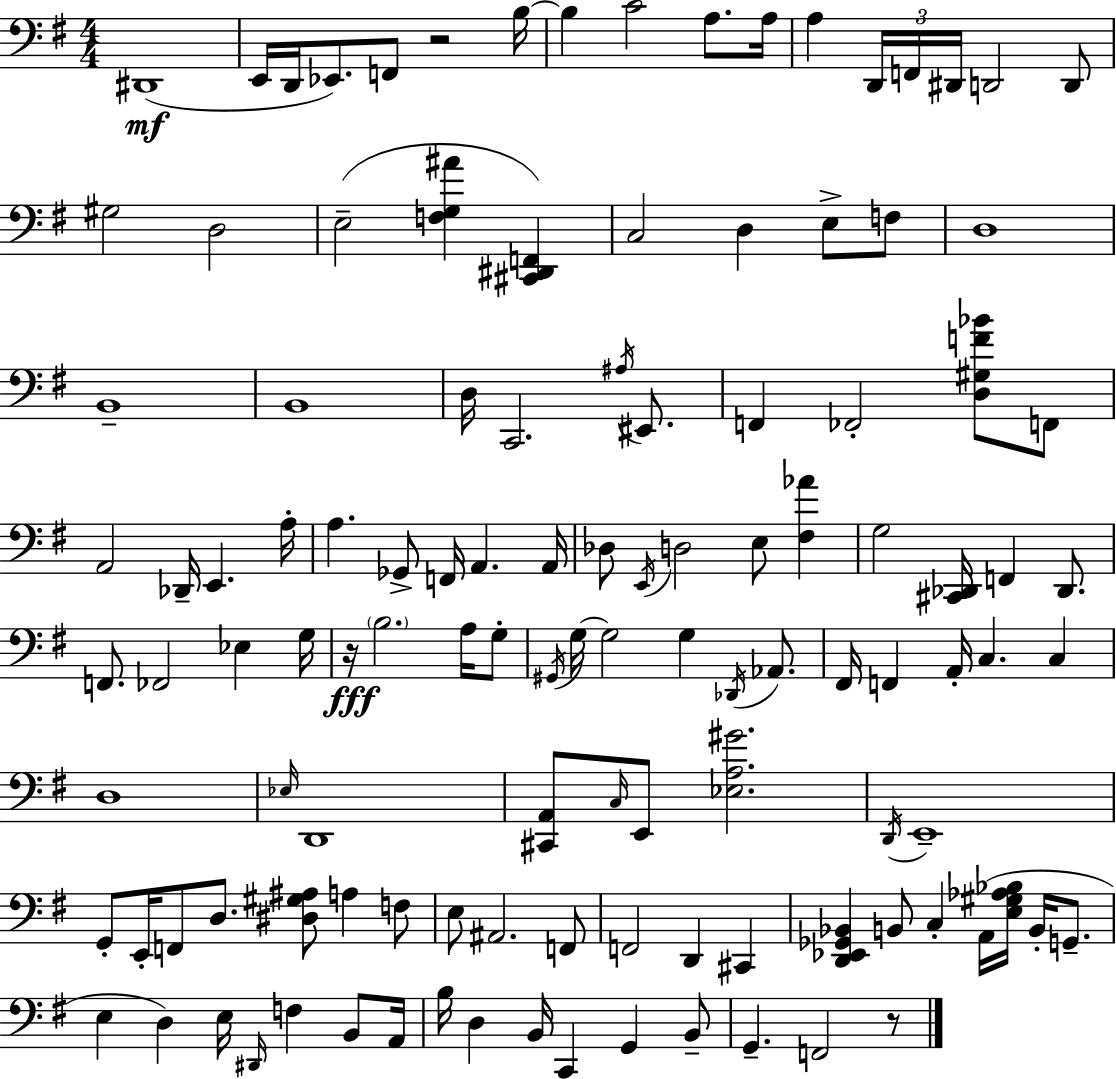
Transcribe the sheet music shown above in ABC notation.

X:1
T:
M:4/4
L:1/8
K:G clef=bass
(!mf!^D,,8 | E,,/2 D,,/2 _E,,3/2) =F,, z4 B,/2- | B,2 C4 A,3/2 A,/2 | A,2 (3D,,/2 =F,,/2 ^D,,/2 =D,,4 =D,, |
^G,4 D,4 | (!tenuto!E,4 [=F,G,^A]2 [^C,,^D,,=F,,]2) | C,4 D,2 !accent!E, =F, | D,8 |
!tenuto!B,,8 | B,,8 | D,/2 C,,6 {/^A,/2} ^E,,3/2 | =F,,2 ._F,,4 [D,^G,=F_B] =F,, |
A,,4 !tenuto!_D,,/2 E,,3 .A,/2 | A,3 !accent!_G,, =F,,/2 A,,3 A,,/2 | _D, {/E,,/2} =D,4 E, [F,_A]2 | G,4 [^C,,_D,,]/2 =F,,2 _D,,3/2 |
=F,,3/2 _F,,4 _E,2 G,/2 | !fff!z/2 B,6 A,/2 .G, | {/^G,,/2} =G,/2- =G,4 =G,2 {/_D,,/2} _A,,3/2 | F,,/2 =F,,2 .A,,/2 C,3 C,2 |
D,8 | {_E,/2} D,,8 | [^C,,A,,] {=C,/2} E,, [_E,A,^G]6 | {/D,,/2} !tenuto!E,,8 |
.G,, .E,,/2 =F,, D,3/2 [^D,^G,^A,] =A,2 =F, | E, ^A,,6 =F,, | =F,,4 D,,2 ^C,,2 | [D,,_E,,_G,,_B,,]2 =B,, .C,2 (A,,/2 [=E,^G,_A,_B,]/2 .=B,,/2 !tenuto!=G,,3/2 |
E,2 D,2) E,/2 {^D,,/2} =F,2 B,, A,,/2 | B,/2 D,2 B,,/2 C,,2 G,,2 !tenuto!B,, | !tenuto!G,,3 =F,,4 z |]